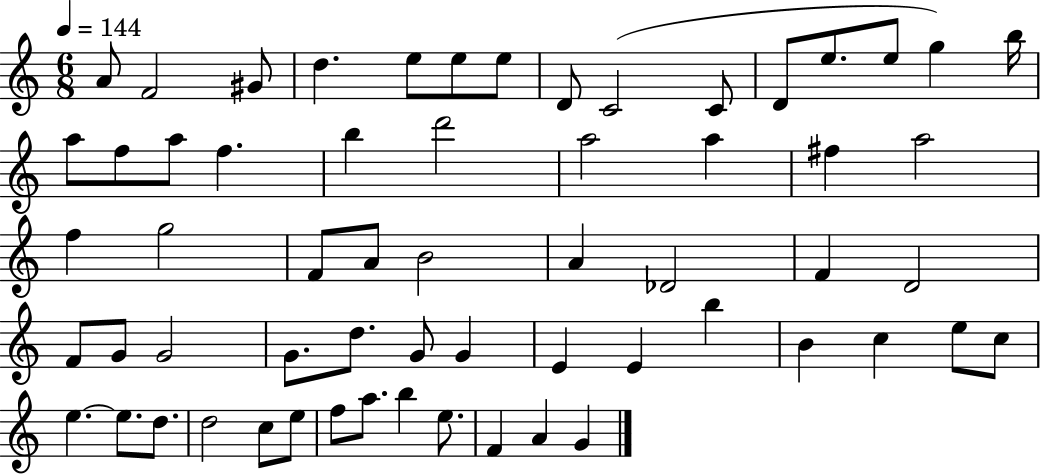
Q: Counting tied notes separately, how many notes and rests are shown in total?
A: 61